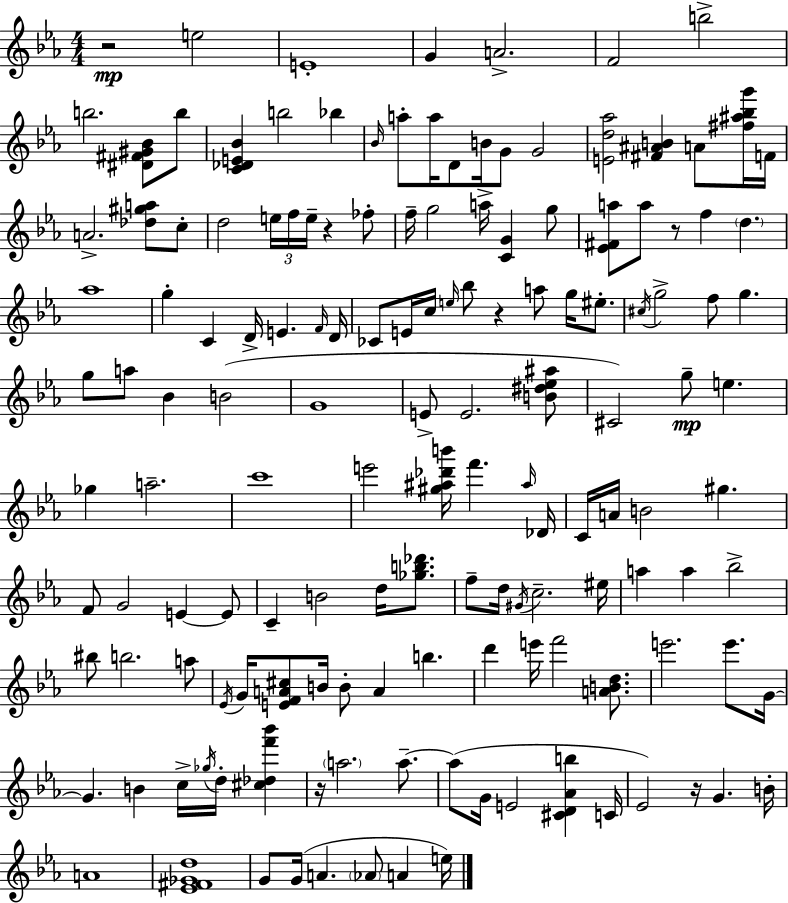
R/h E5/h E4/w G4/q A4/h. F4/h B5/h B5/h. [D#4,F#4,G#4,Bb4]/e B5/e [C4,Db4,E4,Bb4]/q B5/h Bb5/q {Bb4/s} A5/e A5/s D4/e B4/s G4/e G4/h [E4,D5,Ab5]/h [F#4,A#4,B4]/q A4/e [F#5,A#5,Bb5,G6]/s F4/s A4/h. [Db5,G#5,A5]/e C5/e D5/h 3(E5/s F5/s E5/s) R/q Fb5/e F5/s G5/h A5/s [C4,G4]/q G5/e [Eb4,F#4,A5]/e A5/e R/e F5/q D5/q. Ab5/w G5/q C4/q D4/s E4/q. {F4/s} D4/s Cb4/e E4/s C5/s {E5/s} Bb5/e R/q A5/e G5/s E#5/e. {C#5/s} G5/h F5/e G5/q. G5/e A5/e Bb4/q B4/h G4/w E4/e E4/h. [B4,D#5,Eb5,A#5]/e C#4/h G5/e E5/q. Gb5/q A5/h. C6/w E6/h [G#5,A#5,Db6,B6]/s F6/q. {A#5/s} Db4/s C4/s A4/s B4/h G#5/q. F4/e G4/h E4/q E4/e C4/q B4/h D5/s [Gb5,B5,Db6]/e. F5/e D5/s {G#4/s} C5/h. E#5/s A5/q A5/q Bb5/h B#5/e B5/h. A5/e {Eb4/s} G4/s [E4,F4,A4,C#5]/e B4/s B4/e A4/q B5/q. D6/q E6/s F6/h [A4,B4,D5]/e. E6/h. E6/e. G4/s G4/q. B4/q C5/s {Gb5/s} D5/s [C#5,Db5,F6,Bb6]/q R/s A5/h. A5/e. A5/e G4/s E4/h [C#4,D4,Ab4,B5]/q C4/s Eb4/h R/s G4/q. B4/s A4/w [Eb4,F#4,Gb4,D5]/w G4/e G4/s A4/q. Ab4/e A4/q E5/s